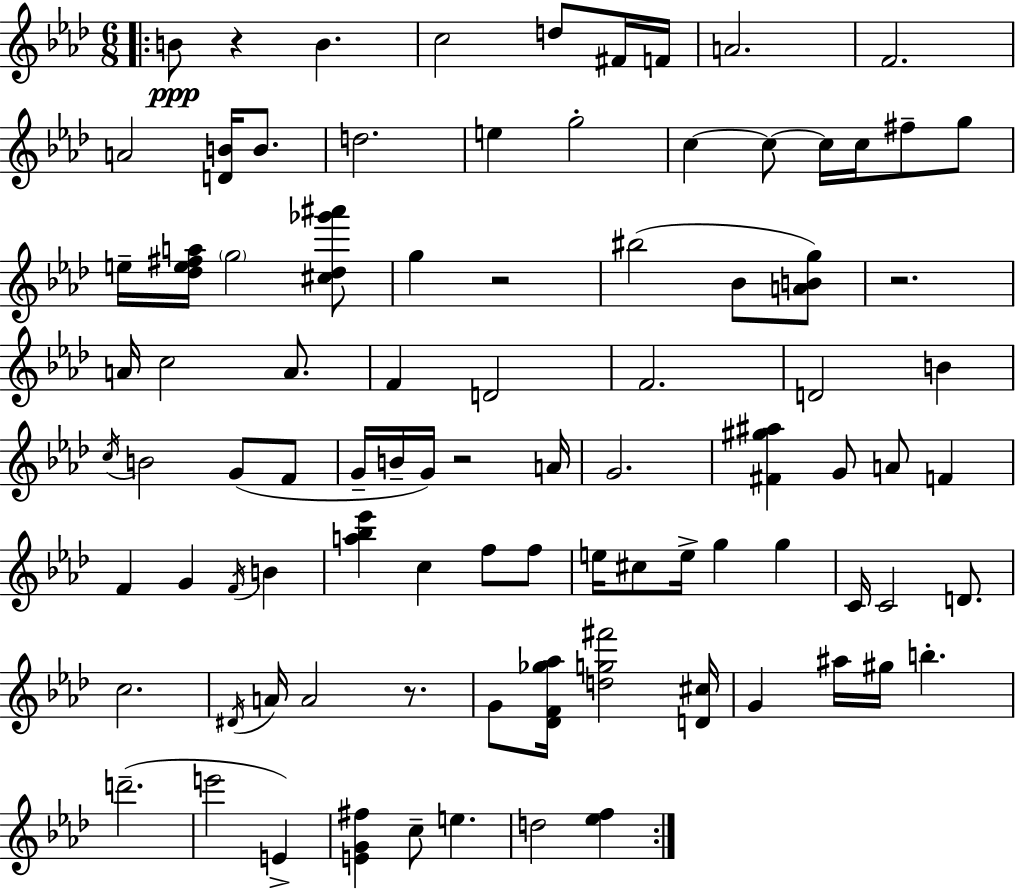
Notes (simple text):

B4/e R/q B4/q. C5/h D5/e F#4/s F4/s A4/h. F4/h. A4/h [D4,B4]/s B4/e. D5/h. E5/q G5/h C5/q C5/e C5/s C5/s F#5/e G5/e E5/s [Db5,E5,F#5,A5]/s G5/h [C#5,Db5,Gb6,A#6]/e G5/q R/h B#5/h Bb4/e [A4,B4,G5]/e R/h. A4/s C5/h A4/e. F4/q D4/h F4/h. D4/h B4/q {C5/s} B4/h G4/e F4/e G4/s B4/s G4/s R/h A4/s G4/h. [F#4,G#5,A#5]/q G4/e A4/e F4/q F4/q G4/q {F4/s} B4/q [A5,Bb5,Eb6]/q C5/q F5/e F5/e E5/s C#5/e E5/s G5/q G5/q C4/s C4/h D4/e. C5/h. {D#4/s} A4/s A4/h R/e. G4/e [Db4,F4,Gb5,Ab5]/s [D5,G5,F#6]/h [D4,C#5]/s G4/q A#5/s G#5/s B5/q. D6/h. E6/h E4/q [E4,G4,F#5]/q C5/e E5/q. D5/h [Eb5,F5]/q